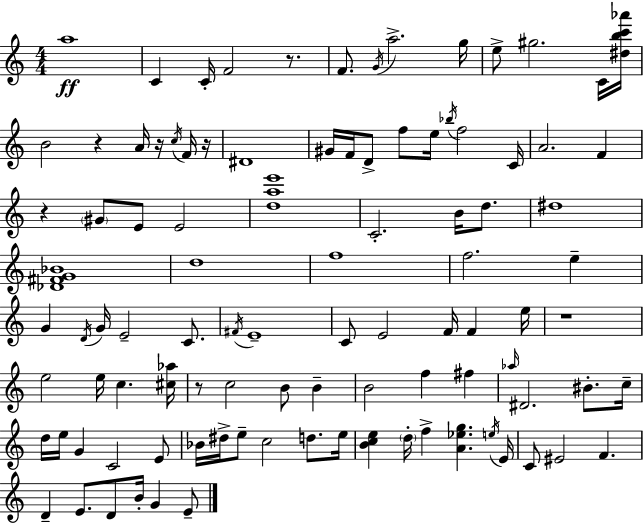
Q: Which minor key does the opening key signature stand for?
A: A minor